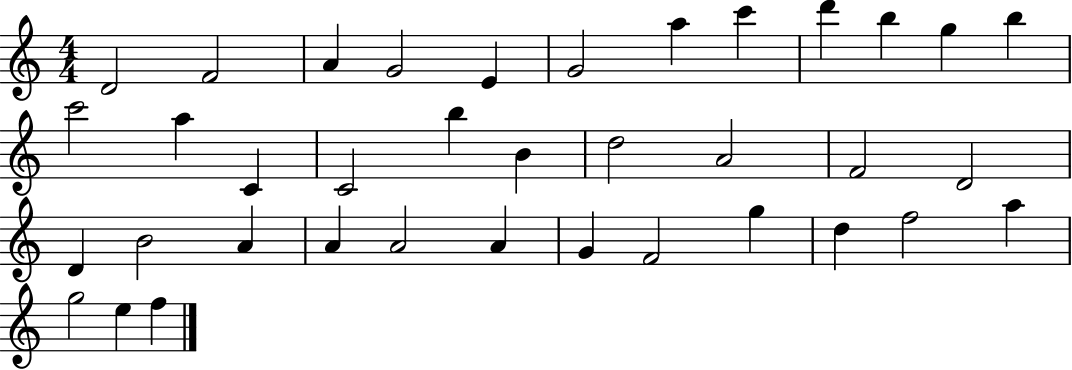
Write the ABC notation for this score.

X:1
T:
M:4/4
L:1/8
K:C
D4 F4 | A2 G4 E2 | G4 a2 c'2 | d'2 b2 g2 b2 |
c'4 a2 C2 | C4 b2 B2 | d4 A4 | F4 D4 |
D2 B4 A2 | A2 A4 A2 | G2 F4 g2 | d2 f4 a2 |
g4 e2 f2 |]